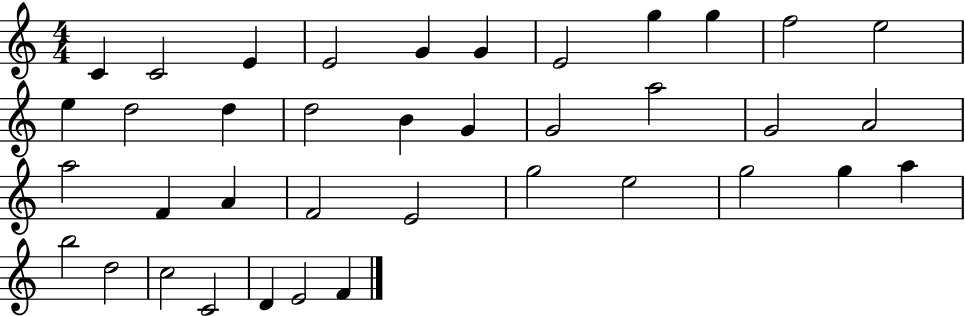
{
  \clef treble
  \numericTimeSignature
  \time 4/4
  \key c \major
  c'4 c'2 e'4 | e'2 g'4 g'4 | e'2 g''4 g''4 | f''2 e''2 | \break e''4 d''2 d''4 | d''2 b'4 g'4 | g'2 a''2 | g'2 a'2 | \break a''2 f'4 a'4 | f'2 e'2 | g''2 e''2 | g''2 g''4 a''4 | \break b''2 d''2 | c''2 c'2 | d'4 e'2 f'4 | \bar "|."
}